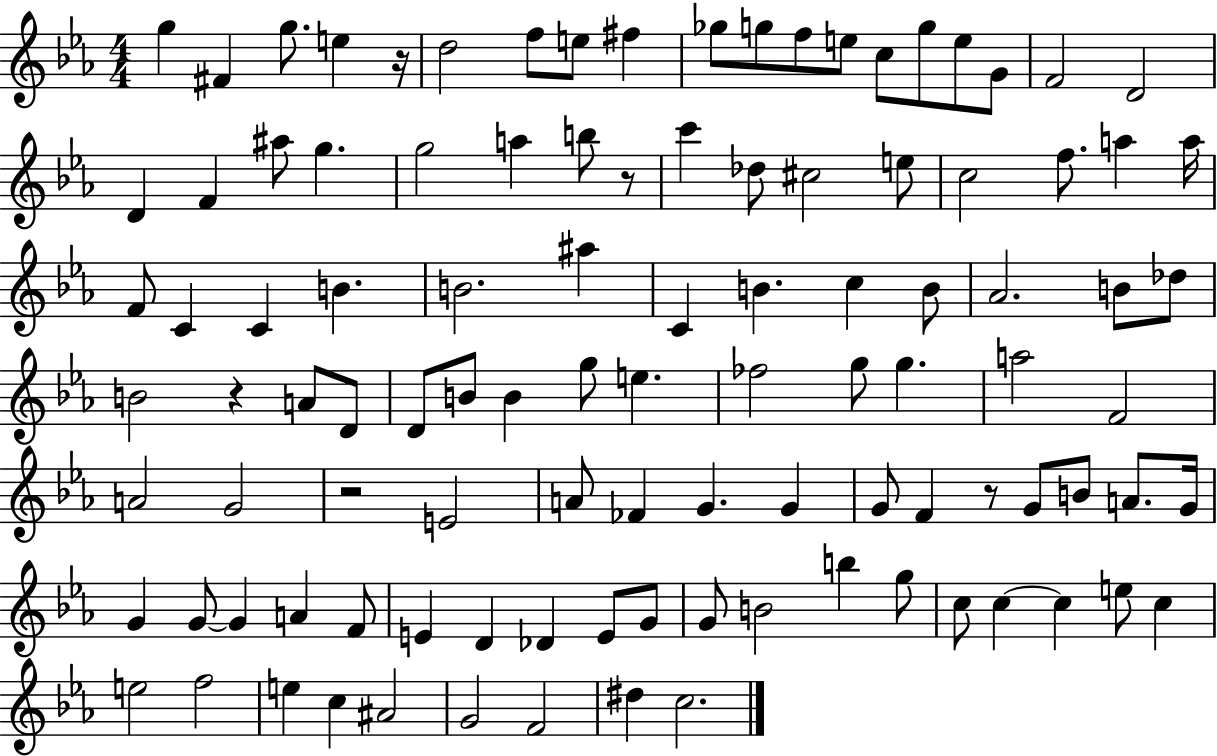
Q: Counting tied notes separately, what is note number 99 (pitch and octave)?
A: D#5